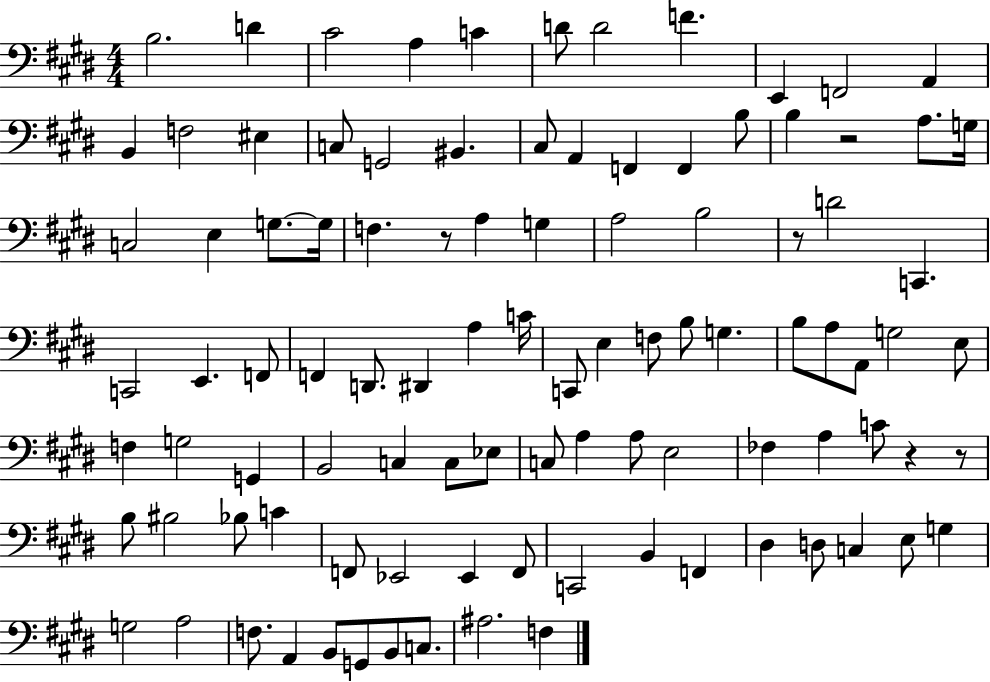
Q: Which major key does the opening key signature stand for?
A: E major